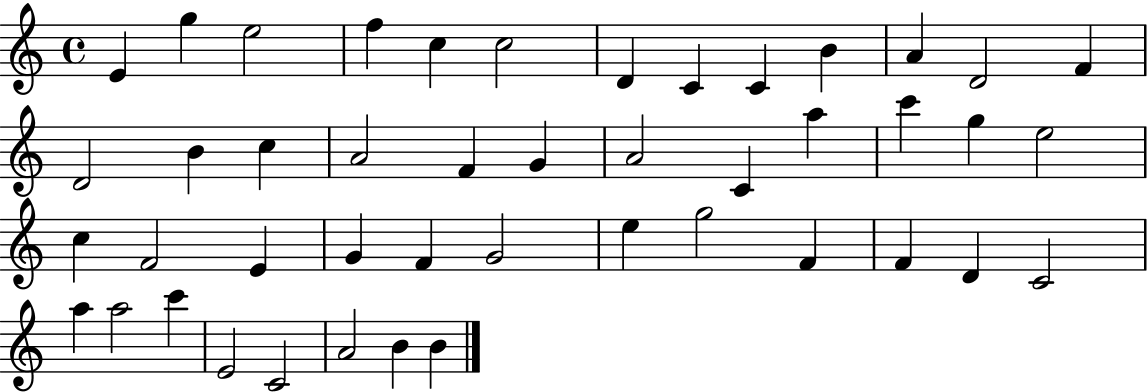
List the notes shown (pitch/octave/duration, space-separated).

E4/q G5/q E5/h F5/q C5/q C5/h D4/q C4/q C4/q B4/q A4/q D4/h F4/q D4/h B4/q C5/q A4/h F4/q G4/q A4/h C4/q A5/q C6/q G5/q E5/h C5/q F4/h E4/q G4/q F4/q G4/h E5/q G5/h F4/q F4/q D4/q C4/h A5/q A5/h C6/q E4/h C4/h A4/h B4/q B4/q